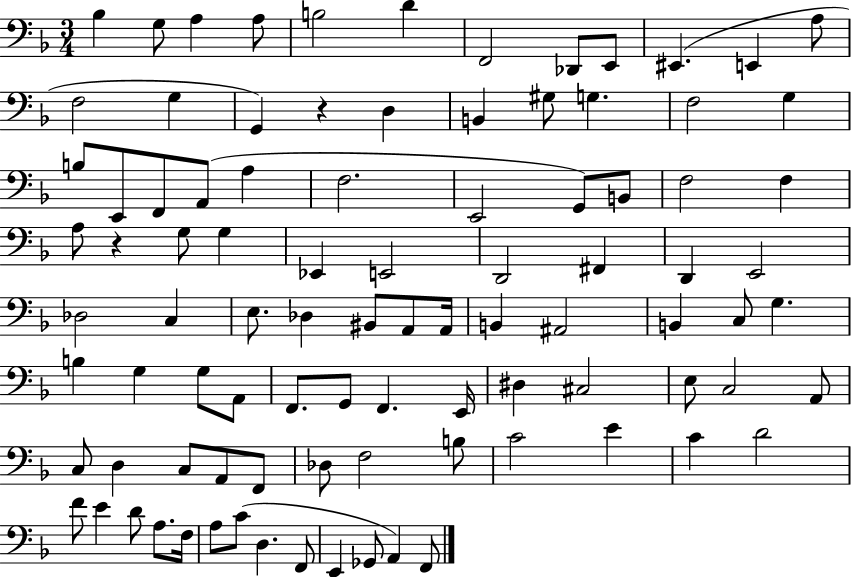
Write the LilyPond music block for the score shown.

{
  \clef bass
  \numericTimeSignature
  \time 3/4
  \key f \major
  bes4 g8 a4 a8 | b2 d'4 | f,2 des,8 e,8 | eis,4.( e,4 a8 | \break f2 g4 | g,4) r4 d4 | b,4 gis8 g4. | f2 g4 | \break b8 e,8 f,8 a,8( a4 | f2. | e,2 g,8) b,8 | f2 f4 | \break a8 r4 g8 g4 | ees,4 e,2 | d,2 fis,4 | d,4 e,2 | \break des2 c4 | e8. des4 bis,8 a,8 a,16 | b,4 ais,2 | b,4 c8 g4. | \break b4 g4 g8 a,8 | f,8. g,8 f,4. e,16 | dis4 cis2 | e8 c2 a,8 | \break c8 d4 c8 a,8 f,8 | des8 f2 b8 | c'2 e'4 | c'4 d'2 | \break f'8 e'4 d'8 a8. f16 | a8 c'8( d4. f,8 | e,4 ges,8 a,4) f,8 | \bar "|."
}